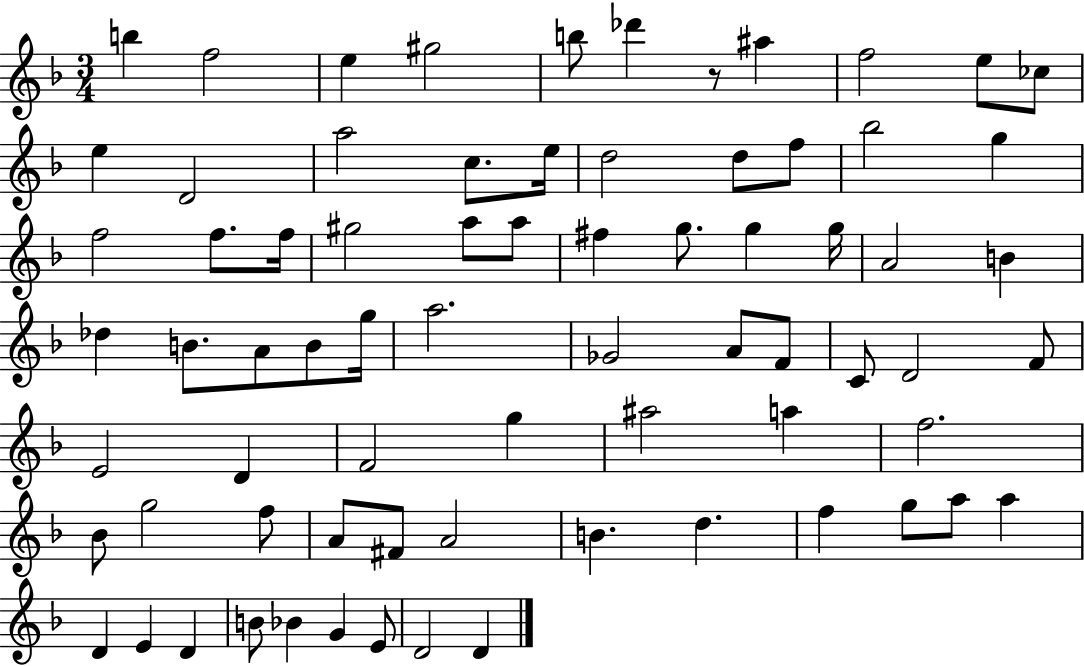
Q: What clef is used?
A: treble